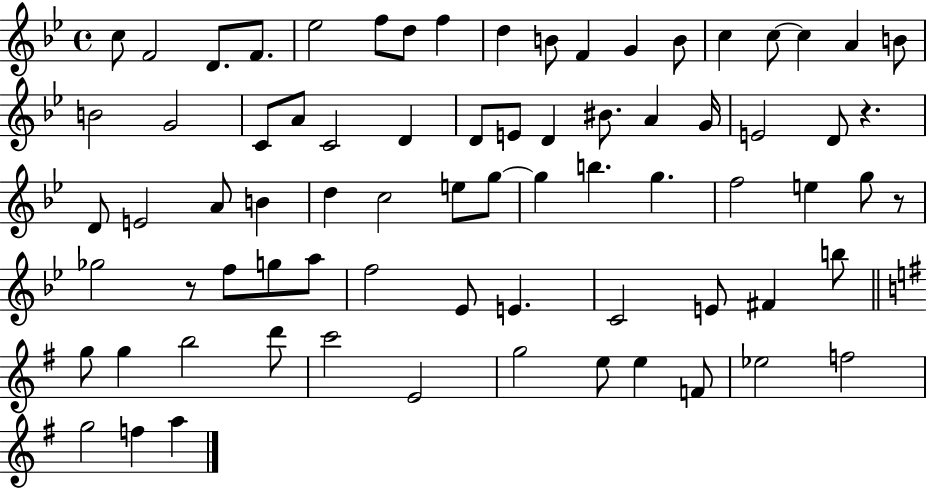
X:1
T:
M:C
L:1/8
K:Bb
c F4 D3/2 F3/2 | e4 f d f2 | d2 =B F2 G2 =B | c2 c- c2 A2 =B |
=B4 G4 | C A C4 D2 | D =E D2 ^B3/2 A2 G/2 | =E4 D z3 |
D =E4 A =B2 | d2 c4 =e g- | g2 =b3 g3 | f4 =e2 g z |
_g4 z f =g a | f4 E =E3 | C4 =E ^F2 =b ||
K:G
g g2 b4 d' | c'4 E4 | g4 e e2 =F | _e4 =f4 |
g4 =f2 a2 |]